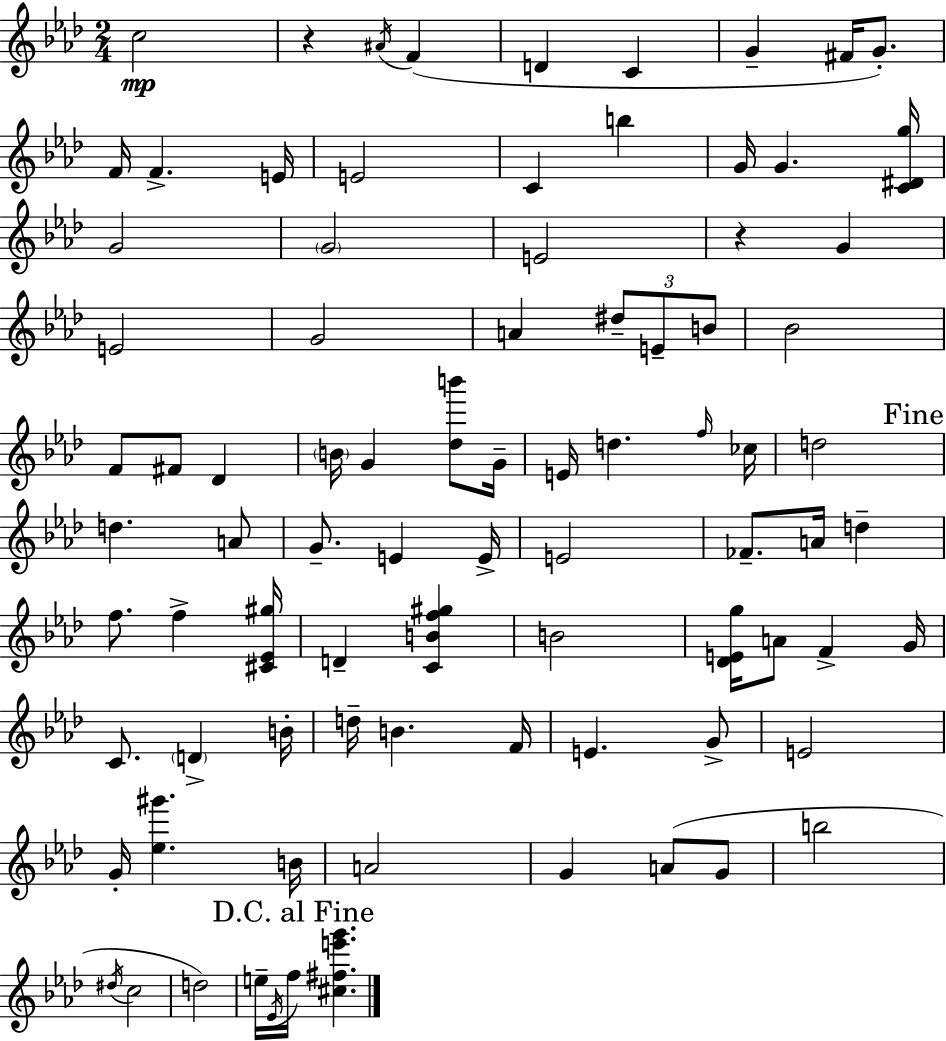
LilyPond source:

{
  \clef treble
  \numericTimeSignature
  \time 2/4
  \key f \minor
  c''2\mp | r4 \acciaccatura { ais'16 } f'4( | d'4 c'4 | g'4-- fis'16 g'8.-.) | \break f'16 f'4.-> e'16 | e'2 | c'4 b''4 | g'16 g'4. <c' dis' g''>16 | \break g'2 | \parenthesize g'2 | e'2 | r4 g'4 | \break e'2 | g'2 | a'4 \tuplet 3/2 { dis''8-- e'8-- b'8 } | bes'2 | \break f'8 fis'8 des'4 | \parenthesize b'16 g'4 <des'' b'''>8 g'16-- | e'16 d''4. \grace { f''16 } ces''16 | d''2 | \break \once \override Score.RehearsalMark.break-visibility = #begin-of-line-invisible \once \override Score.RehearsalMark.self-alignment-X = #RIGHT \mark "Fine" d''4. a'8 | g'8.-- e'4 e'16-> | e'2 | fes'8.-- a'16 d''4-- | \break f''8. f''4-> <cis' ees' gis''>16 | d'4-- <c' b' f'' gis''>4 | b'2 | <des' e' g''>16 a'8 f'4-> g'16 | \break c'8. \parenthesize d'4-> b'16-. | d''16-- b'4. f'16 | e'4. g'8-> | e'2 | \break g'16-. <ees'' gis'''>4. b'16 | a'2 | g'4 a'8( g'8 | b''2 | \break \acciaccatura { dis''16 } c''2 | d''2) | e''16-- \acciaccatura { ees'16 } f''16 <cis'' fis'' e''' g'''>4. | \once \override Score.RehearsalMark.break-visibility = #begin-of-line-invisible \once \override Score.RehearsalMark.self-alignment-X = #RIGHT \mark "D.C. al Fine" \bar "|."
}